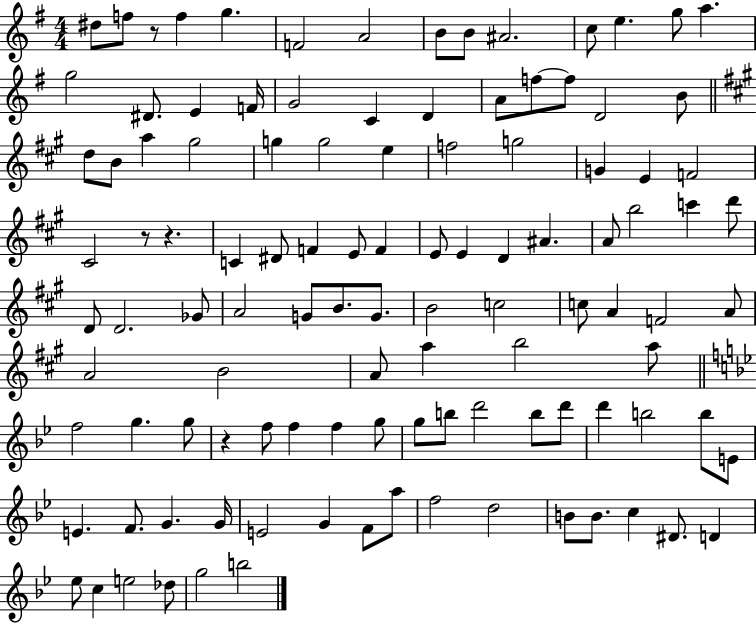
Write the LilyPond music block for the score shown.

{
  \clef treble
  \numericTimeSignature
  \time 4/4
  \key g \major
  dis''8 f''8 r8 f''4 g''4. | f'2 a'2 | b'8 b'8 ais'2. | c''8 e''4. g''8 a''4. | \break g''2 dis'8. e'4 f'16 | g'2 c'4 d'4 | a'8 f''8~ f''8 d'2 b'8 | \bar "||" \break \key a \major d''8 b'8 a''4 gis''2 | g''4 g''2 e''4 | f''2 g''2 | g'4 e'4 f'2 | \break cis'2 r8 r4. | c'4 dis'8 f'4 e'8 f'4 | e'8 e'4 d'4 ais'4. | a'8 b''2 c'''4 d'''8 | \break d'8 d'2. ges'8 | a'2 g'8 b'8. g'8. | b'2 c''2 | c''8 a'4 f'2 a'8 | \break a'2 b'2 | a'8 a''4 b''2 a''8 | \bar "||" \break \key bes \major f''2 g''4. g''8 | r4 f''8 f''4 f''4 g''8 | g''8 b''8 d'''2 b''8 d'''8 | d'''4 b''2 b''8 e'8 | \break e'4. f'8. g'4. g'16 | e'2 g'4 f'8 a''8 | f''2 d''2 | b'8 b'8. c''4 dis'8. d'4 | \break ees''8 c''4 e''2 des''8 | g''2 b''2 | \bar "|."
}